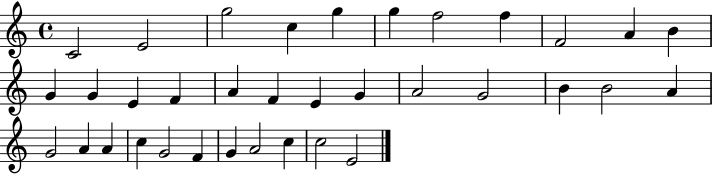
C4/h E4/h G5/h C5/q G5/q G5/q F5/h F5/q F4/h A4/q B4/q G4/q G4/q E4/q F4/q A4/q F4/q E4/q G4/q A4/h G4/h B4/q B4/h A4/q G4/h A4/q A4/q C5/q G4/h F4/q G4/q A4/h C5/q C5/h E4/h